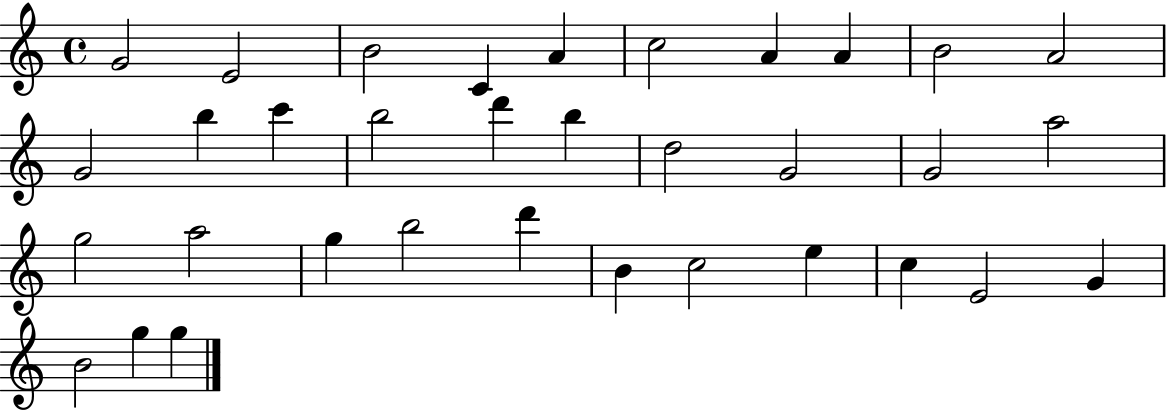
{
  \clef treble
  \time 4/4
  \defaultTimeSignature
  \key c \major
  g'2 e'2 | b'2 c'4 a'4 | c''2 a'4 a'4 | b'2 a'2 | \break g'2 b''4 c'''4 | b''2 d'''4 b''4 | d''2 g'2 | g'2 a''2 | \break g''2 a''2 | g''4 b''2 d'''4 | b'4 c''2 e''4 | c''4 e'2 g'4 | \break b'2 g''4 g''4 | \bar "|."
}